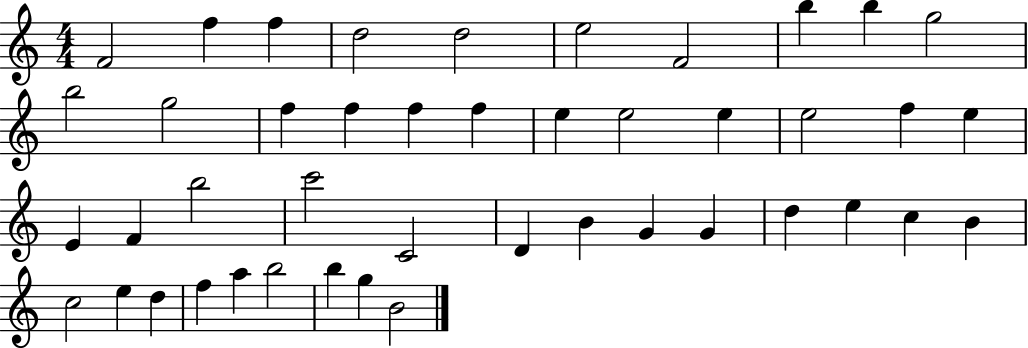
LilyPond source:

{
  \clef treble
  \numericTimeSignature
  \time 4/4
  \key c \major
  f'2 f''4 f''4 | d''2 d''2 | e''2 f'2 | b''4 b''4 g''2 | \break b''2 g''2 | f''4 f''4 f''4 f''4 | e''4 e''2 e''4 | e''2 f''4 e''4 | \break e'4 f'4 b''2 | c'''2 c'2 | d'4 b'4 g'4 g'4 | d''4 e''4 c''4 b'4 | \break c''2 e''4 d''4 | f''4 a''4 b''2 | b''4 g''4 b'2 | \bar "|."
}